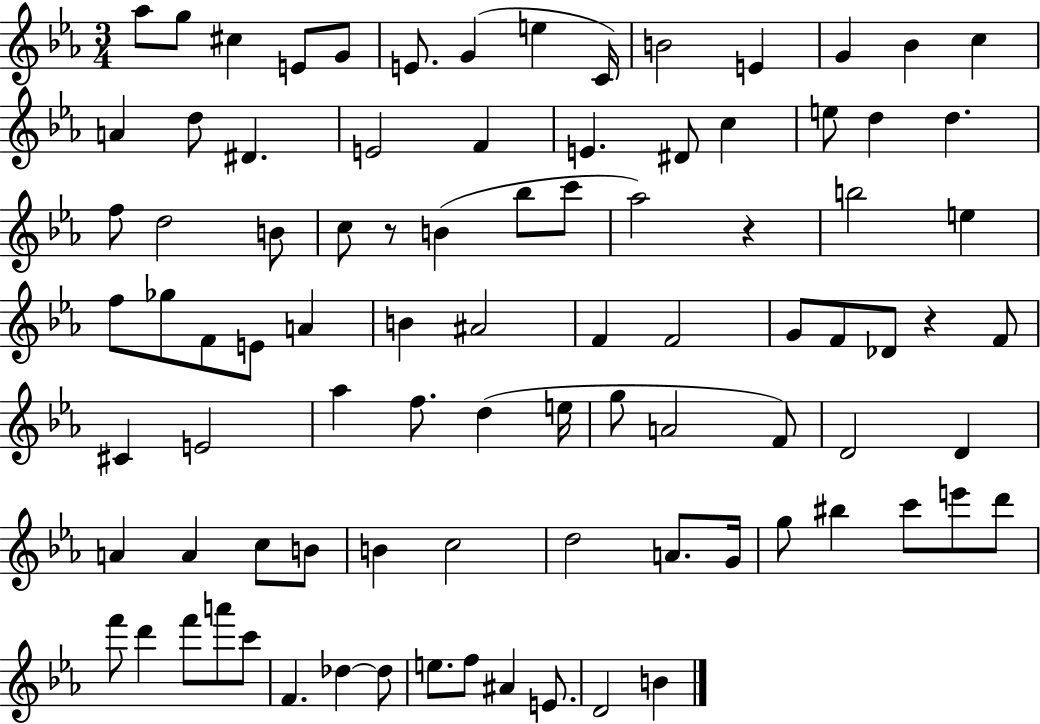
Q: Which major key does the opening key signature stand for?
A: Eb major